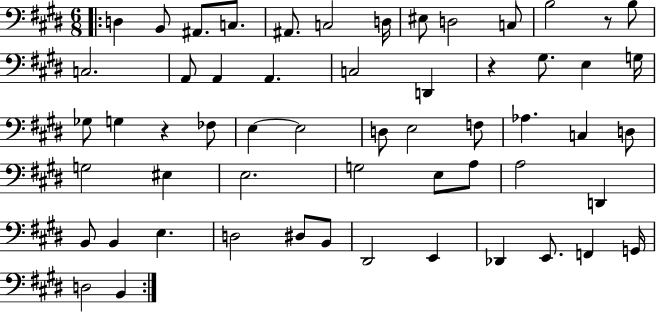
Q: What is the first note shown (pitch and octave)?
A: D3